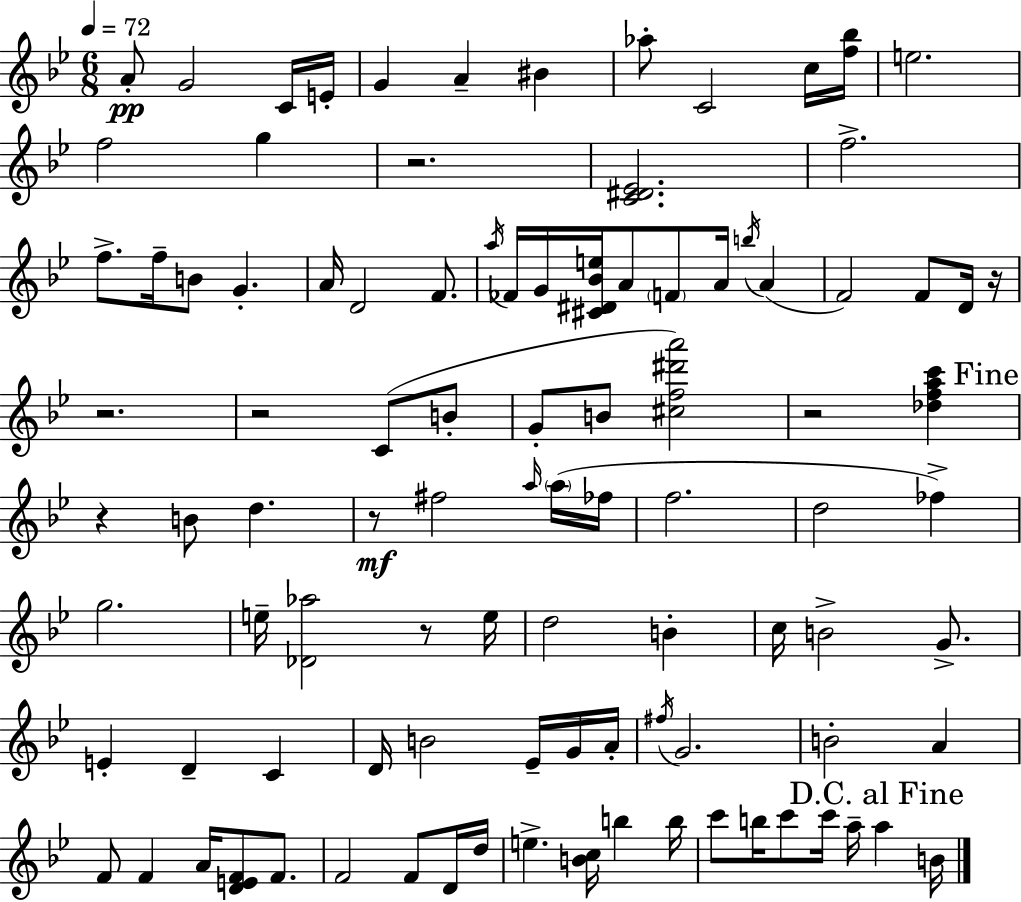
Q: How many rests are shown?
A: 8